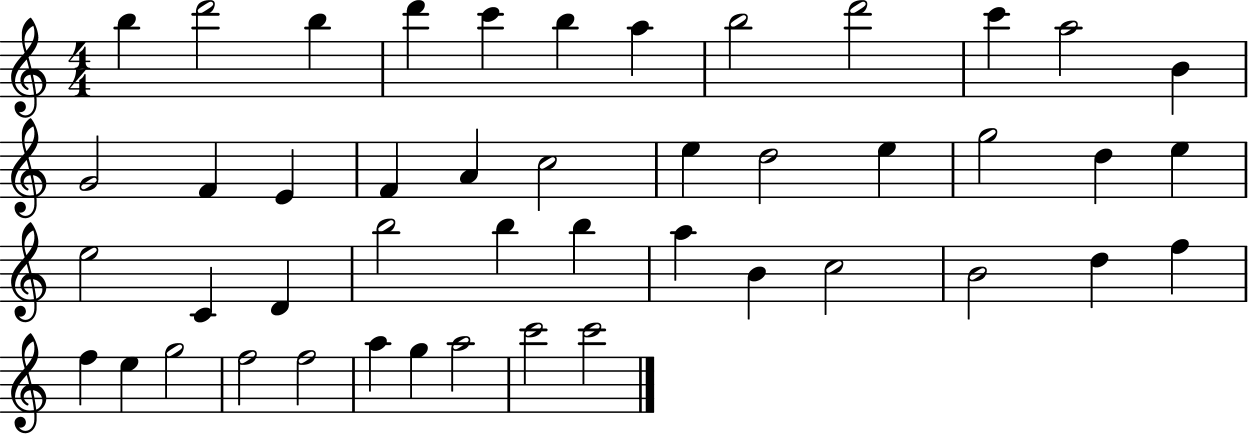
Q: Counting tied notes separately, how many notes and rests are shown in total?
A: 46